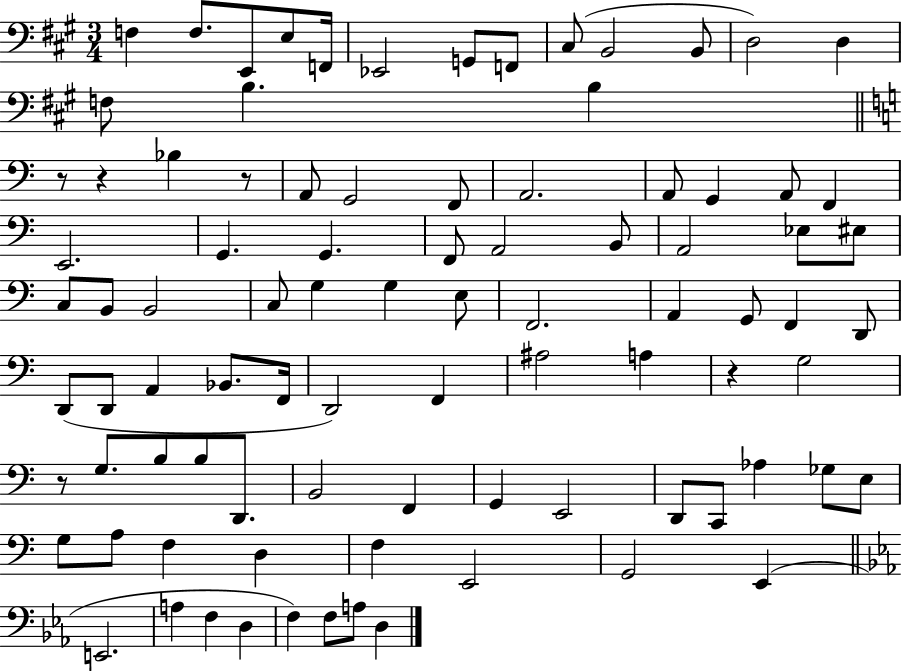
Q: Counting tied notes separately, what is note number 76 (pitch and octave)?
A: G2